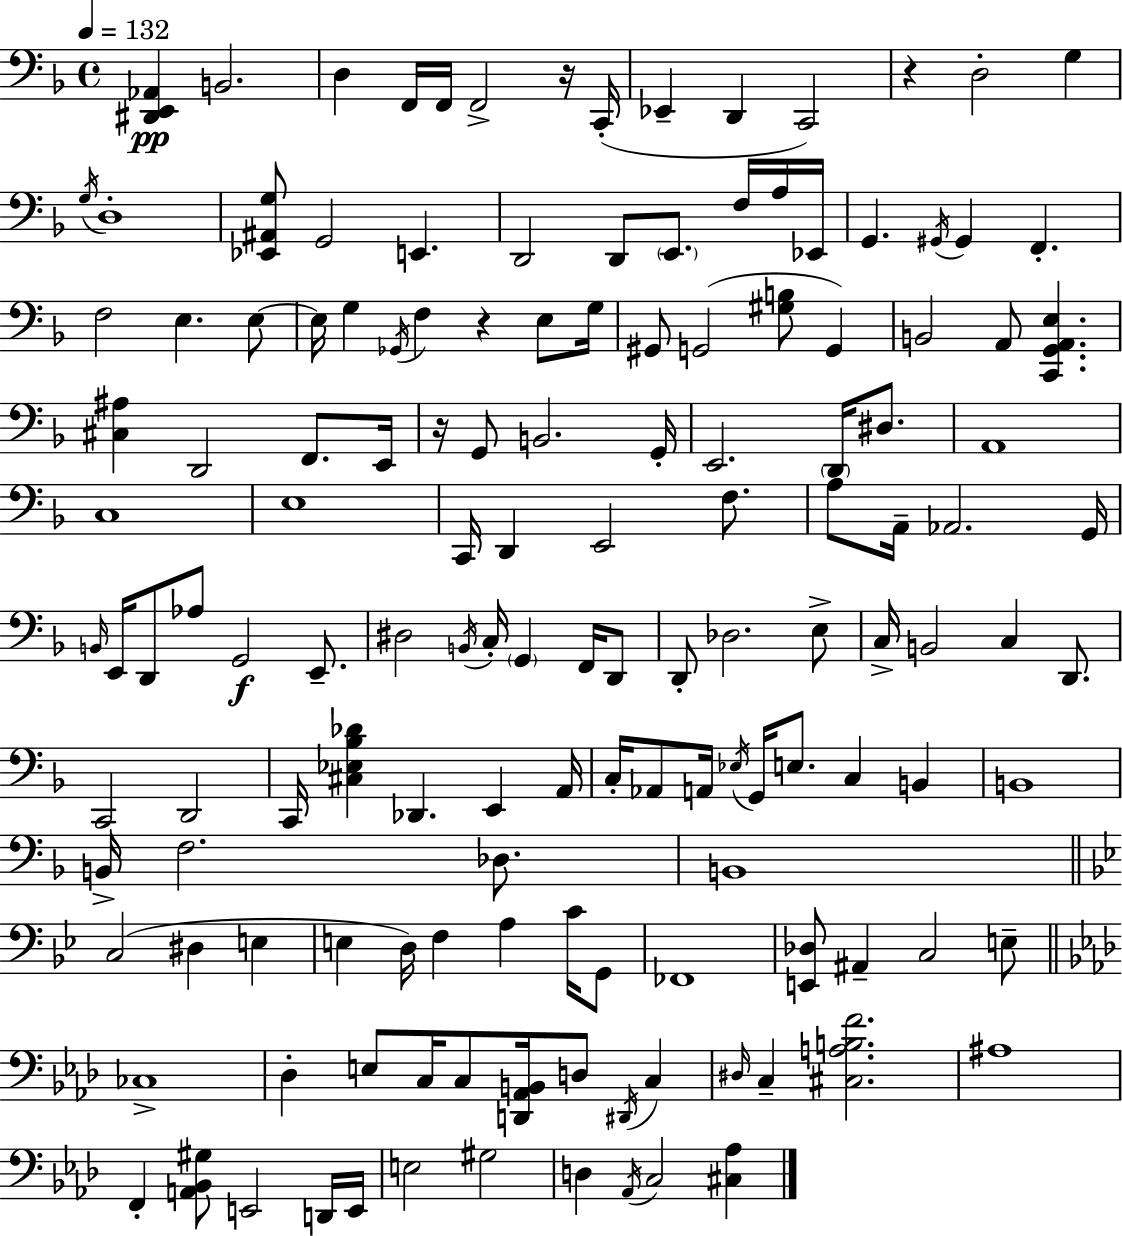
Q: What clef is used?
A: bass